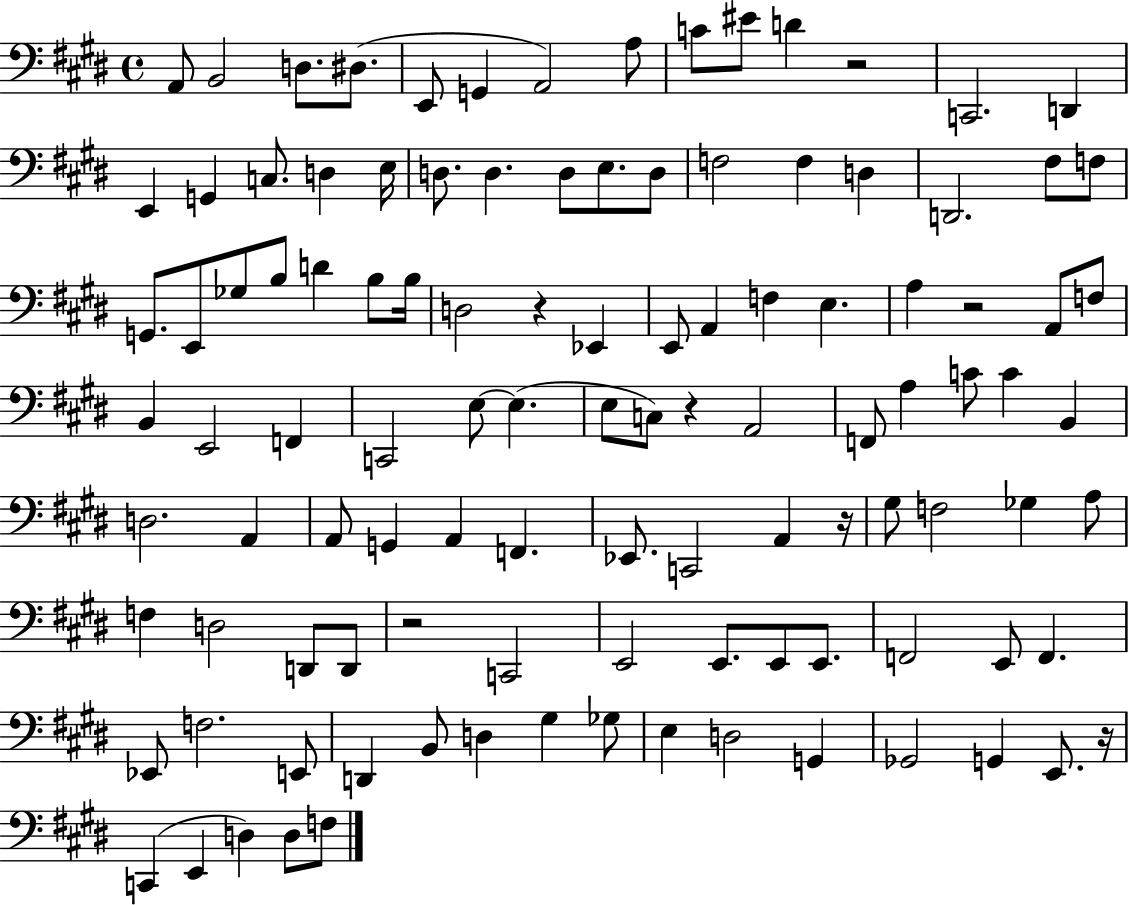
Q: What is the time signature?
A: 4/4